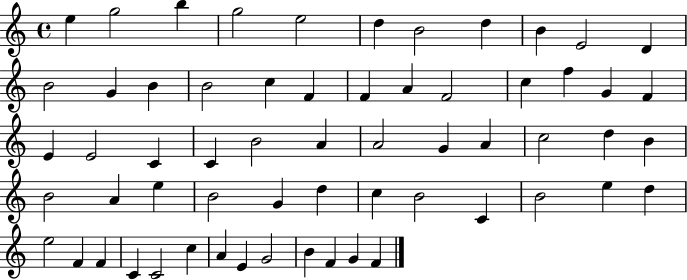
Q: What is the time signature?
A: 4/4